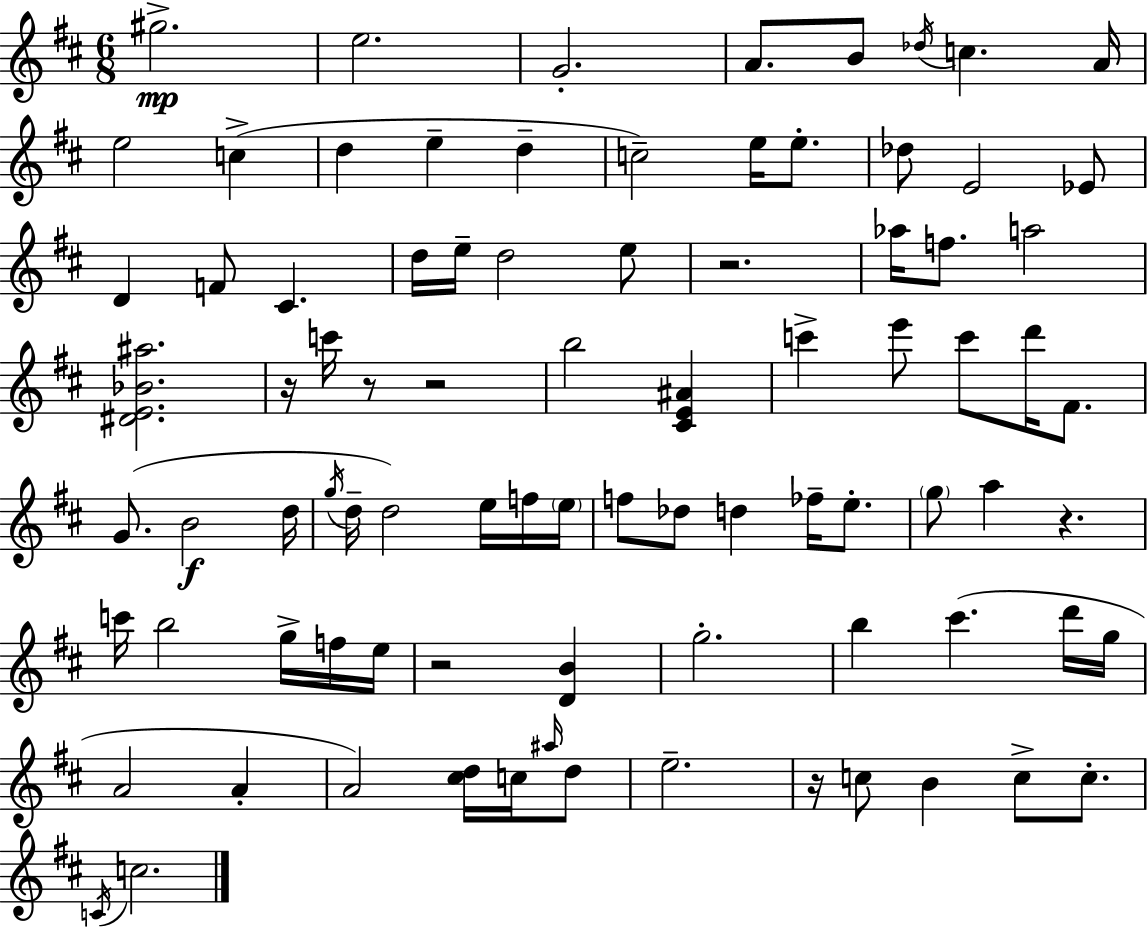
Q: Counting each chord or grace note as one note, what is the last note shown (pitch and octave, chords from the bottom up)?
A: C5